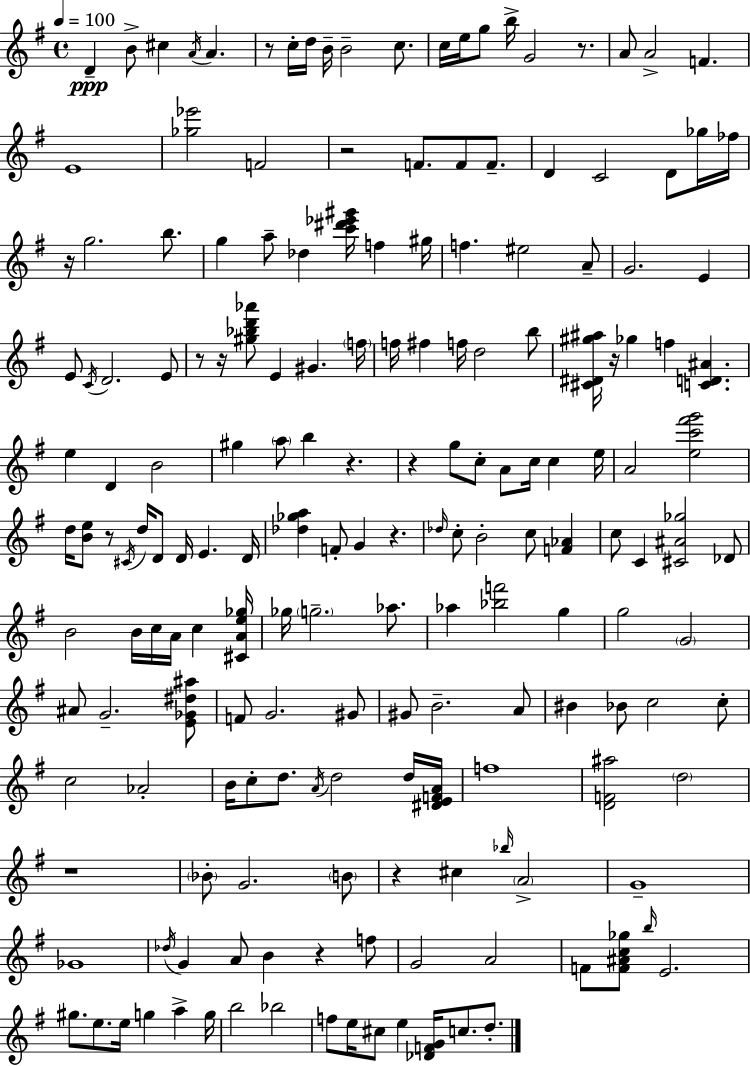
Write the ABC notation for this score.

X:1
T:
M:C
L:1/8
Q:1/4=100
K:Em
!ppp!!tenuto!D2 !accent!B ^c2 {/A/2} A3 | z .c/2 d/2 !tenuto!B/2 !tenuto!B4 c3/2 | c/2 e/2 g !accent!b/2 G4 z3/2 | A !accent!A4 =F3 |
E8 | [_g_e']4 =F4 | z4 =F3/2 =F !tenuto!=F3/2 | D2 C4 D _g/2 _f/2 |
z/2 g6 b3/2 | g2 !tenuto!a _d2 [c'^d'_e'^g']/2 =f2 ^g/2 | =f3 ^e4 !tenuto!A | G6 E2 |
E {/C/2} D6 E | z z/2 [^g_bd'_a'] E2 ^G3 =f/2 | =f/2 ^f2 =f/2 d4 b | [^C^D^g^a]/2 z/2 _g2 =f2 [=C=D^A]3 |
e2 D2 B4 | ^g2 a b2 z3 | z2 g .c A c/2 c2 e/2 | A4 [ec'f'g']4 |
d/2 [Be] z {/^C/2} d/2 D D/2 E3 D/2 | [_d_ga]2 .=F =G2 z3 | {_d/2} .c .B4 c [=F_A]2 | c C2 [^C^A_g]4 _D |
B4 B/2 c/2 A/2 c2 [^CAe_g]/2 | _g/2 !tenuto!=g6 _a3/2 | _a2 [_b=f']4 g2 | g4 G4 |
^A !tenuto!G6 [E_G^d^a] | =F G6 ^G | ^G !tenuto!B6 A | ^B2 _B c4 .c |
c4 ._A4 | B/2 .c d3/2 {/A/2} d4 d/2 [^DE=FA]/2 | =f8 | [D=F^a]4 d4 |
z8 | ._B G6 =B | z2 ^c2 {_b/2} !accent!A4 | !tenuto!G8 |
_G8 | {/_d/2} G2 A B2 z2 =f | G4 A4 | =F [=F^Ac_g] {b/2} E6 |
^g3/2 e3/2 e/2 =g2 !accent!a2 =g/2 | b4 _b4 | =f e/2 ^c e2 [_D=FG]/2 =c3/2 .=d3/2 |]